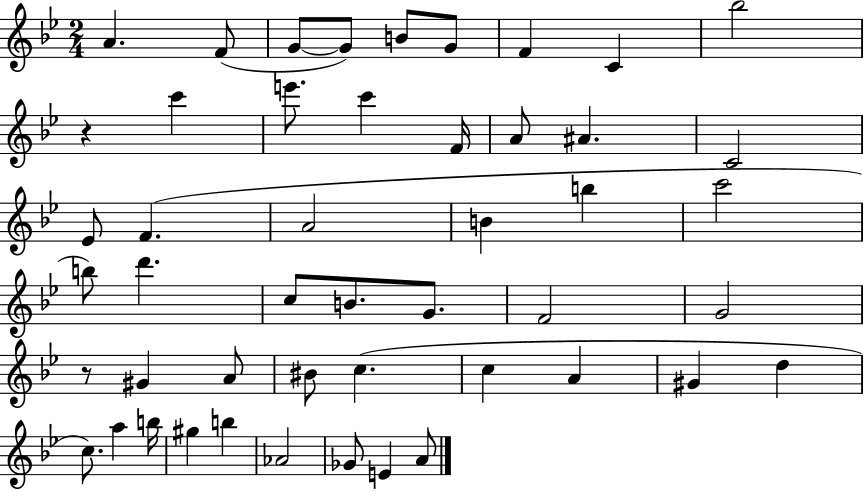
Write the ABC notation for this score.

X:1
T:
M:2/4
L:1/8
K:Bb
A3 (F | G- G) =B G | F2 C2 | b4 |
z2 c'2 | =e'3/2 c'2 F/2 | A ^A3 | C4 |
E (F3 | A4 | =B2 =b2 | c'4 |
=b) d'3 | c =B3/2 G3/2 | F4 | G4 |
z ^G2 A | ^B (c3 | c2 A2 | ^G2 d2 |
c3/2) a2 =b/2 | ^g2 =b2 | _A4 | _G =E2 A |]